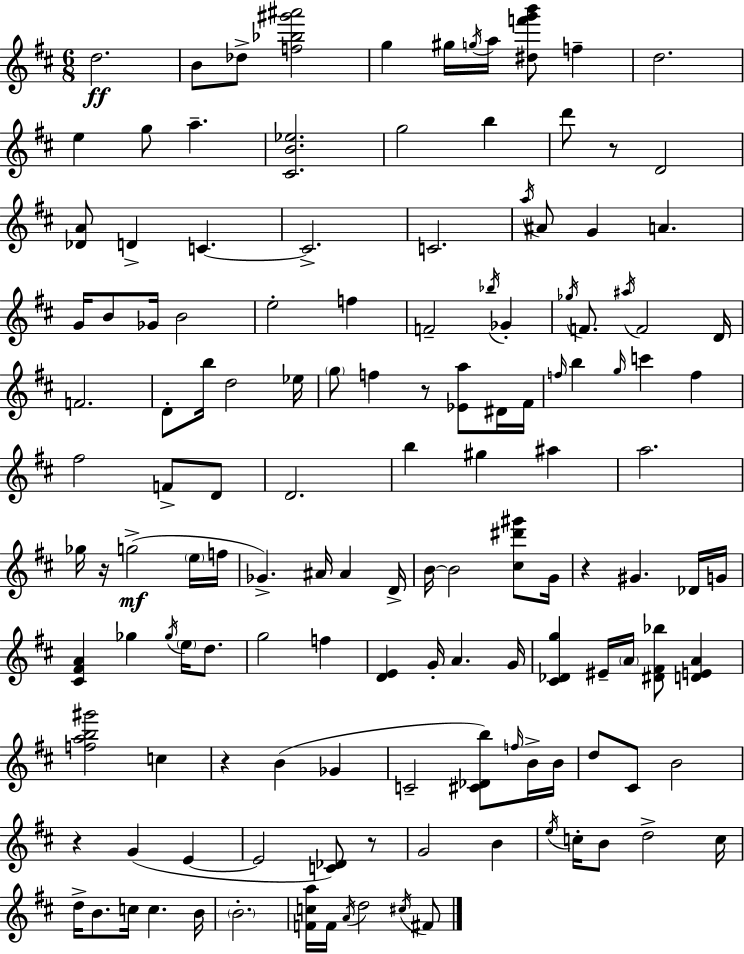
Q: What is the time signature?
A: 6/8